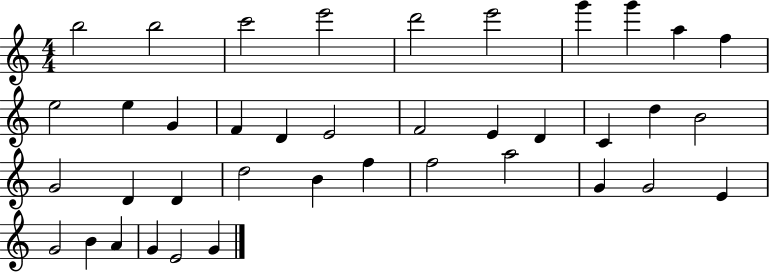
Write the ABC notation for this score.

X:1
T:
M:4/4
L:1/8
K:C
b4 b4 | c'4 e'4 | d'4 e'4 | g'2 g'2 a2 f2 |
e4 e2 G2 | F2 D2 E4 | F4 E2 D2 | C2 d2 B4 |
G4 D2 D2 | d4 B2 f2 | f4 a4 | G2 G4 E2 |
G4 B2 A2 | G2 E4 G2 |]